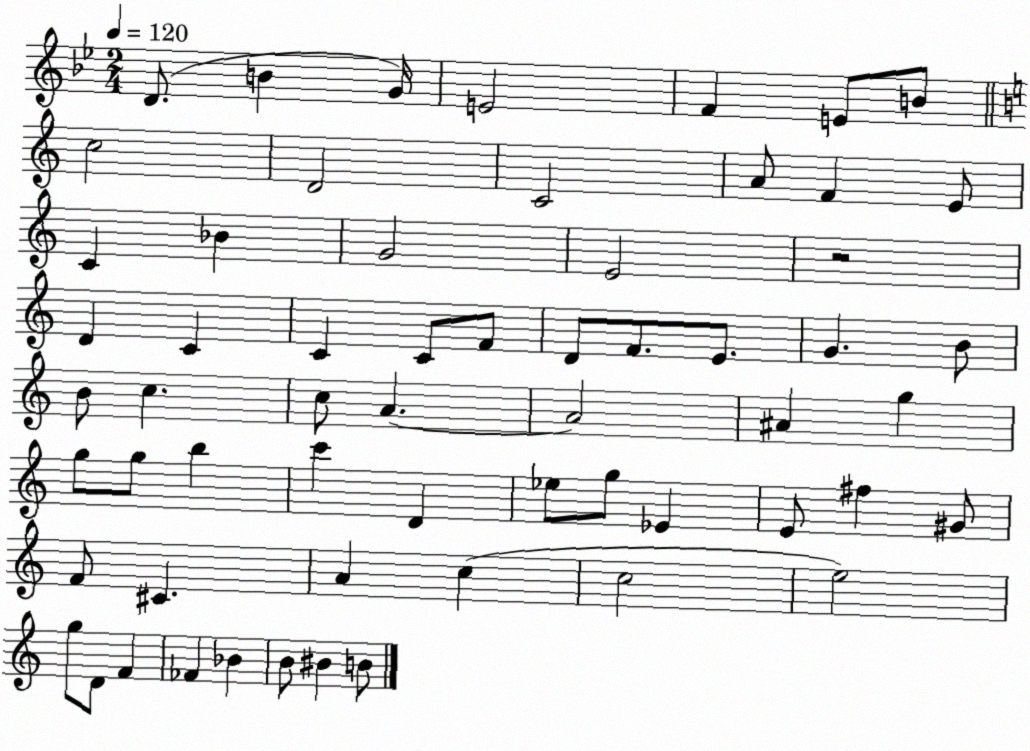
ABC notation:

X:1
T:
M:2/4
L:1/8
Q:1/4=120
K:Bb
(D3/2 =B2 G/2) | =E4 | F2 =E =B ||
K:C
c4 | D4 | C4 | A F2 E |
C2 _B2 | G4 | E4 | z4 |
D2 C2 | C2 C F | D F3/2 E3/2 | G3 B |
B c3 | c A3- | A4 | ^A2 g2 |
g g b2 | c'2 D2 | _e g _E2 | E ^f2 ^G |
F ^C3 | A2 (c2 | c4 | e4) |
g D F2 | _F2 _B2 | B ^B2 =B |]